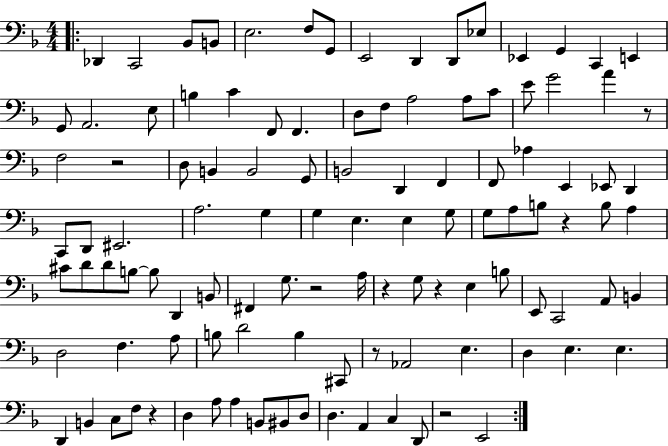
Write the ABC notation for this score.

X:1
T:
M:4/4
L:1/8
K:F clef=bass
|: _D,,2 C,,4 B,, =B,, | E,6 F, G,, | E,,4 D,,2 D,, _E, | _E,,2 G,,2 C,,2 =E,,2 |
G,, A,,6 E, | =B,2 C2 F,, F,,3 | D, F, A,4 A, C | E G4 A2 z |
F,4 z4 | D, =B,,2 =B,,4 G,, | =B,,4 D,,2 F,,2 | F,, _A,2 E,,2 _E,, D,,2 |
C,, D,, ^E,,6 | A,6 G,2 | G,2 E,3 E,2 G, | G, A, =B, z2 =B, A,2 |
^C D D =B,- =B, D,,2 =B,, | ^F,,2 G,3/2 z4 A,/2 | z2 G, z2 E,2 =B, | E,, C,,4 A,, =B,,2 |
D,4 F,3 A, | =B, D4 =B,2 ^C,, | z _A,,4 E,3 | D,2 E,3 E,3 |
D,,2 =B,,2 C, F, z2 | D,2 A, A,2 =B,, ^B,, D, | D,3 A,,2 C,2 D,, | z4 E,,4 :|